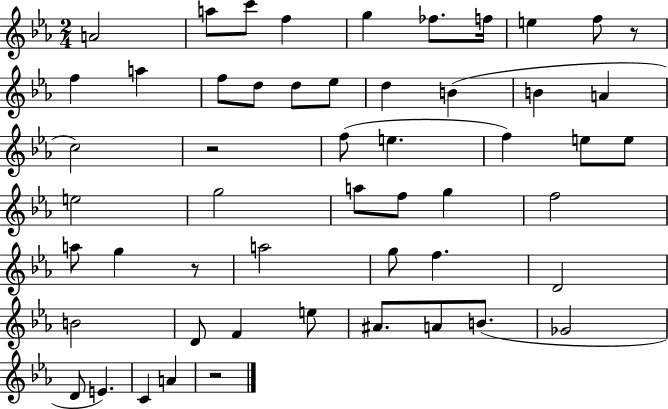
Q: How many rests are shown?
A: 4